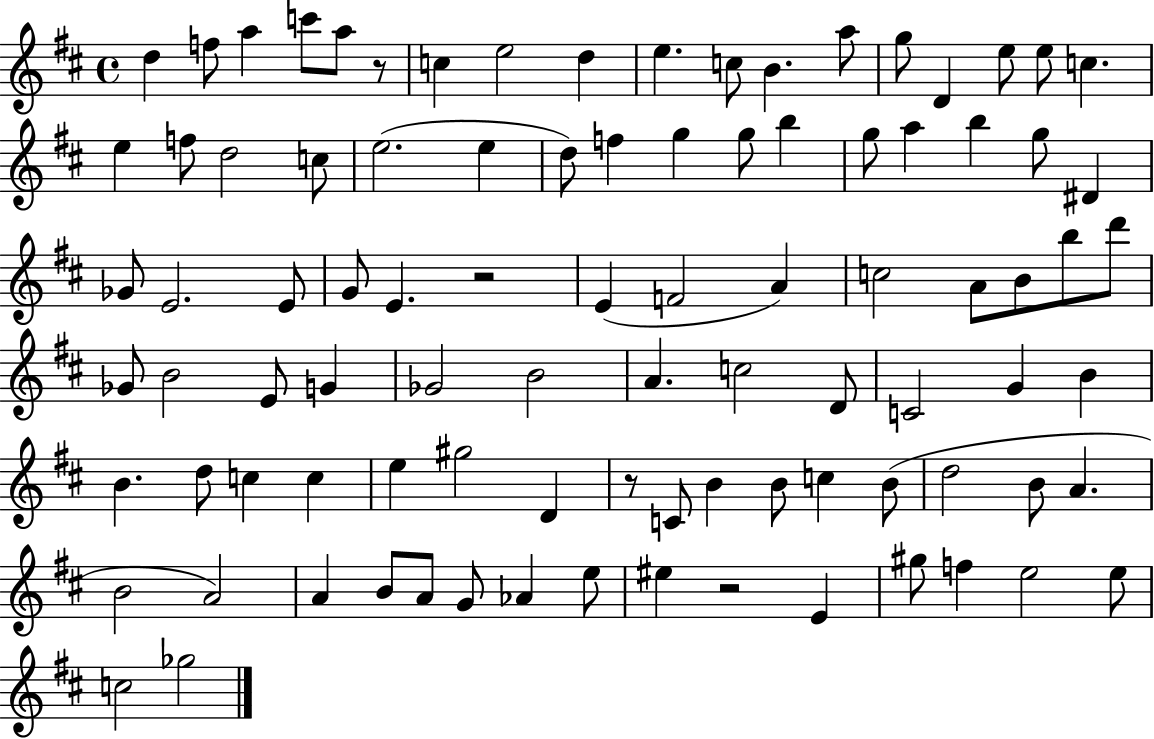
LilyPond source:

{
  \clef treble
  \time 4/4
  \defaultTimeSignature
  \key d \major
  d''4 f''8 a''4 c'''8 a''8 r8 | c''4 e''2 d''4 | e''4. c''8 b'4. a''8 | g''8 d'4 e''8 e''8 c''4. | \break e''4 f''8 d''2 c''8 | e''2.( e''4 | d''8) f''4 g''4 g''8 b''4 | g''8 a''4 b''4 g''8 dis'4 | \break ges'8 e'2. e'8 | g'8 e'4. r2 | e'4( f'2 a'4) | c''2 a'8 b'8 b''8 d'''8 | \break ges'8 b'2 e'8 g'4 | ges'2 b'2 | a'4. c''2 d'8 | c'2 g'4 b'4 | \break b'4. d''8 c''4 c''4 | e''4 gis''2 d'4 | r8 c'8 b'4 b'8 c''4 b'8( | d''2 b'8 a'4. | \break b'2 a'2) | a'4 b'8 a'8 g'8 aes'4 e''8 | eis''4 r2 e'4 | gis''8 f''4 e''2 e''8 | \break c''2 ges''2 | \bar "|."
}